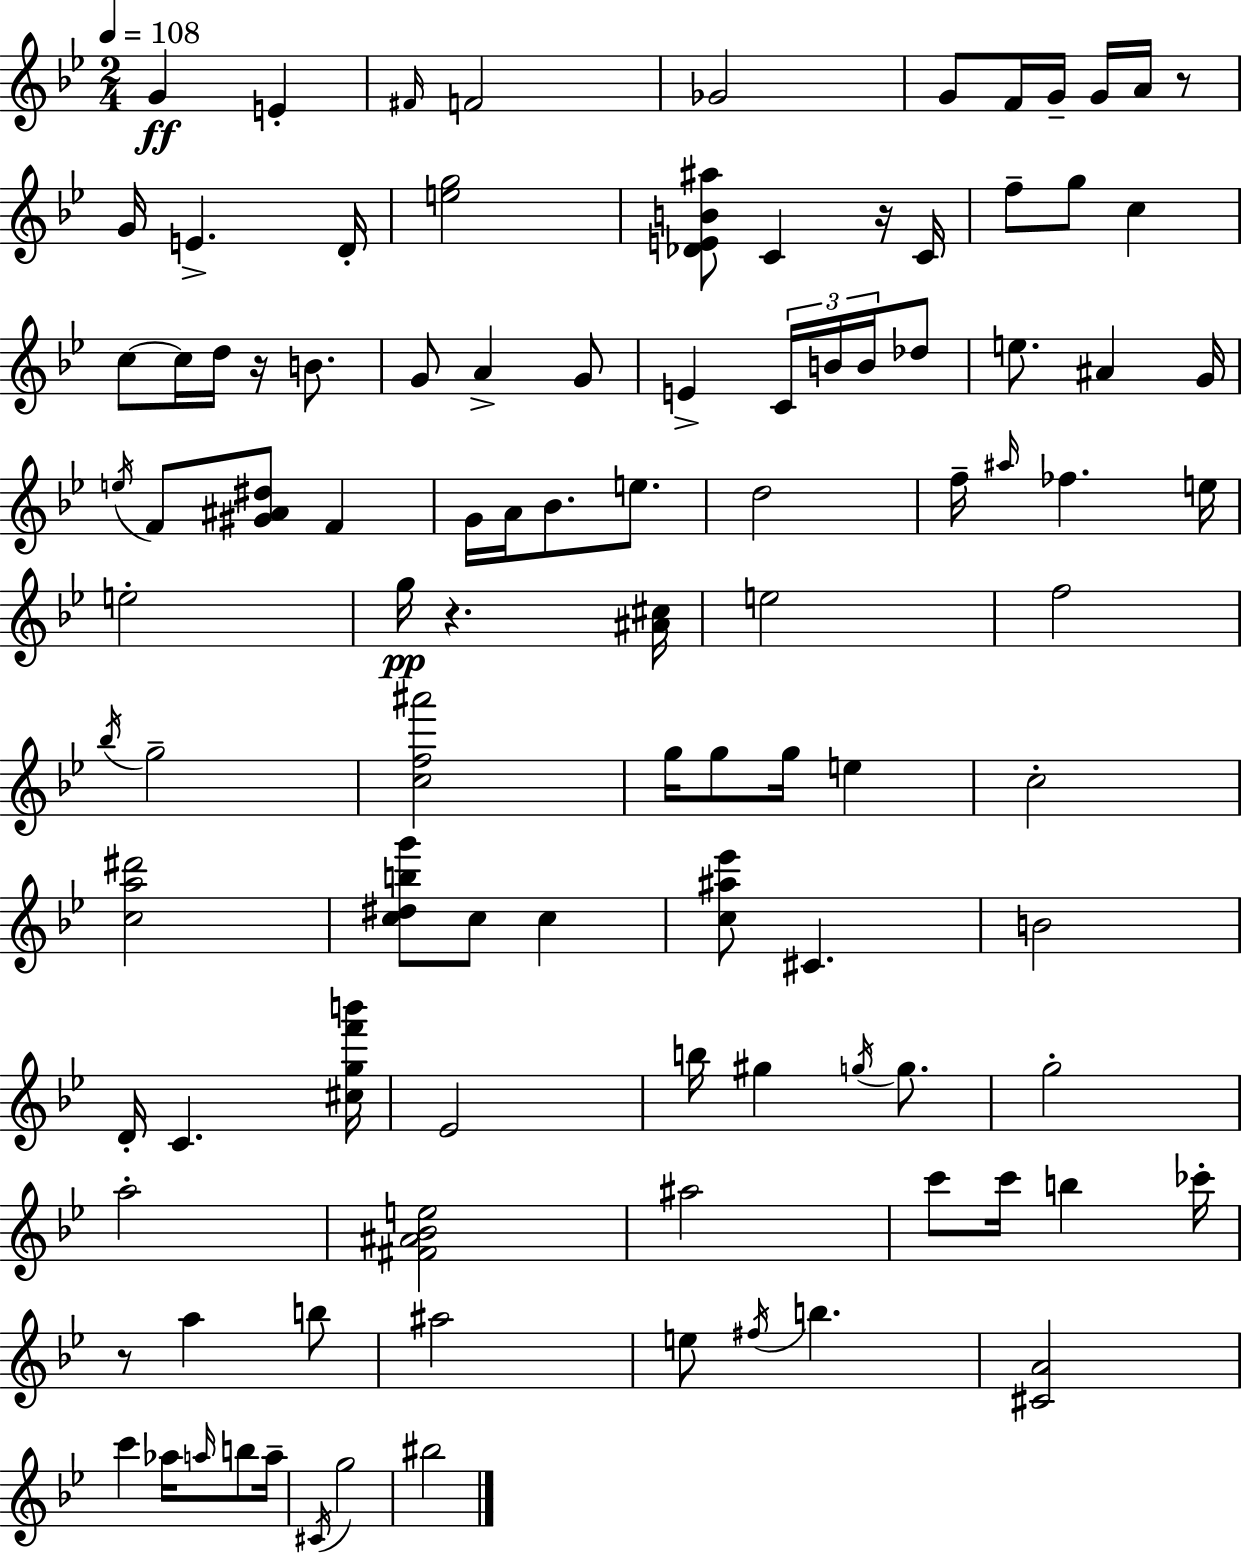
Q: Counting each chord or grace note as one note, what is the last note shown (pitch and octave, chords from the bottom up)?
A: B#5